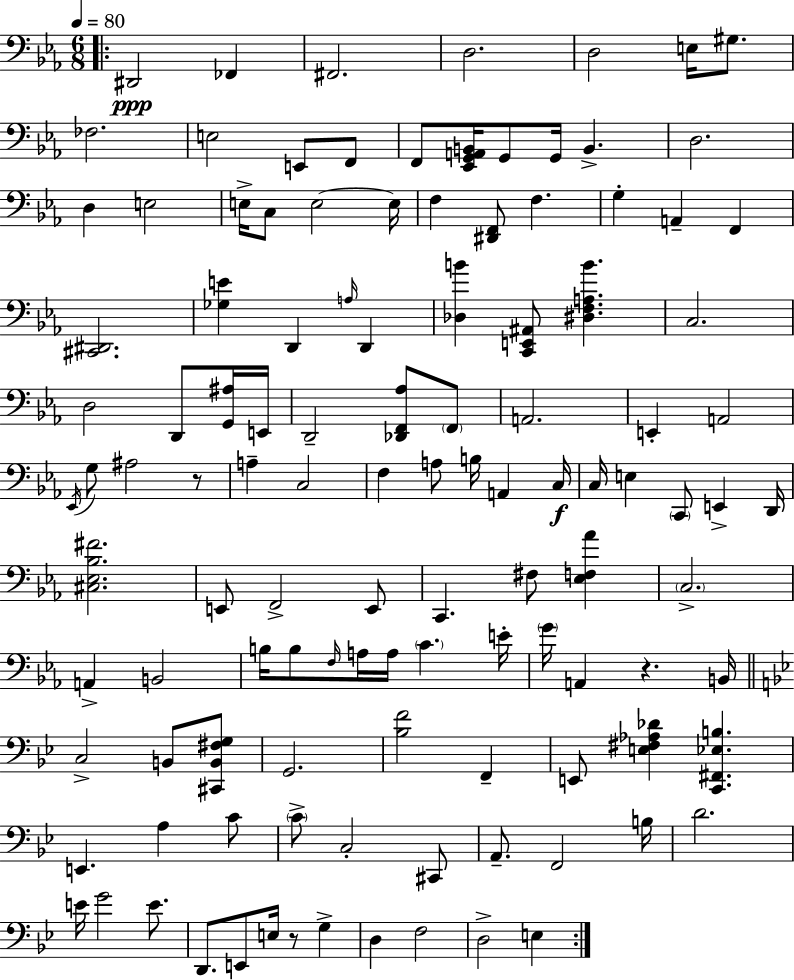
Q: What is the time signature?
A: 6/8